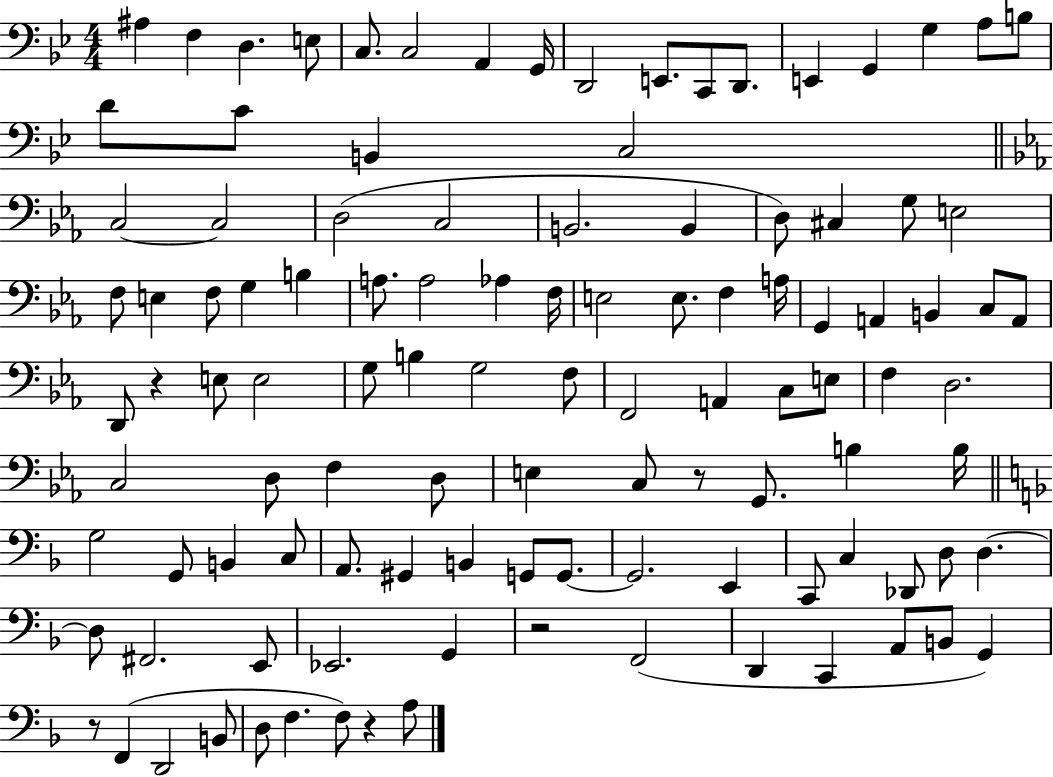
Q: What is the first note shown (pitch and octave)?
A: A#3